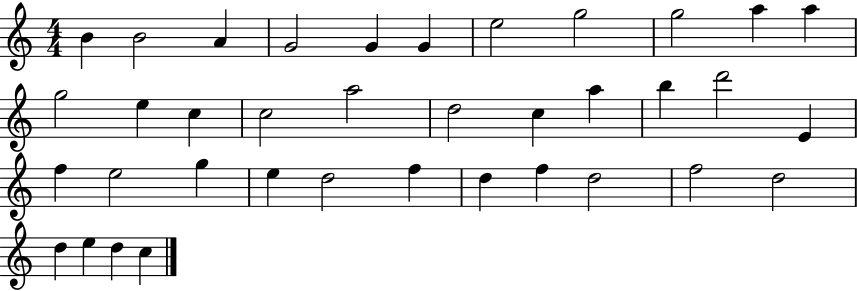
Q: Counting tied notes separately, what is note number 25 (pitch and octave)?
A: G5